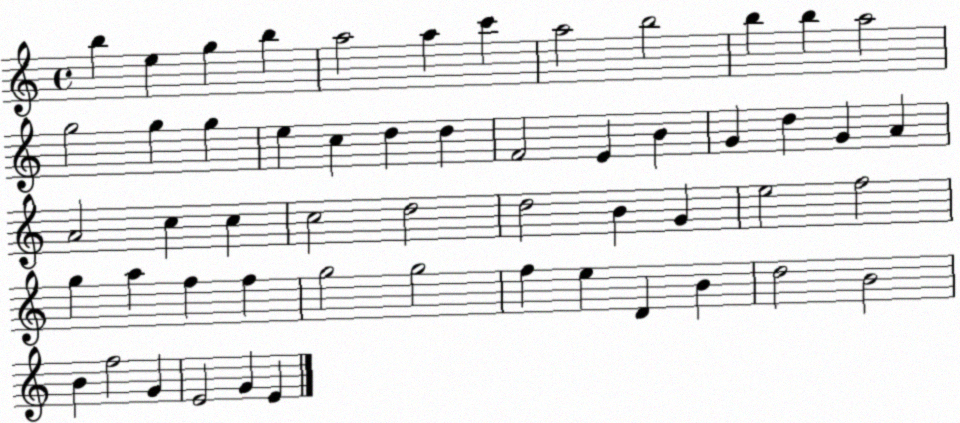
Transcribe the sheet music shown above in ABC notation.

X:1
T:
M:C
L:1/8
K:C
b2 e2 g2 b2 | a4 a2 c'2 | a4 b4 | b2 b2 a4 |
g4 g2 g2 | e2 c2 d2 d2 | F4 E2 B2 | G2 d2 G2 A2 |
A4 c2 c2 | c4 d4 | d4 B2 G2 | e4 f4 |
g2 a2 f2 f2 | g4 g4 | f2 e2 D2 B2 | d4 B4 |
B2 f4 G2 | E4 G2 E2 |]